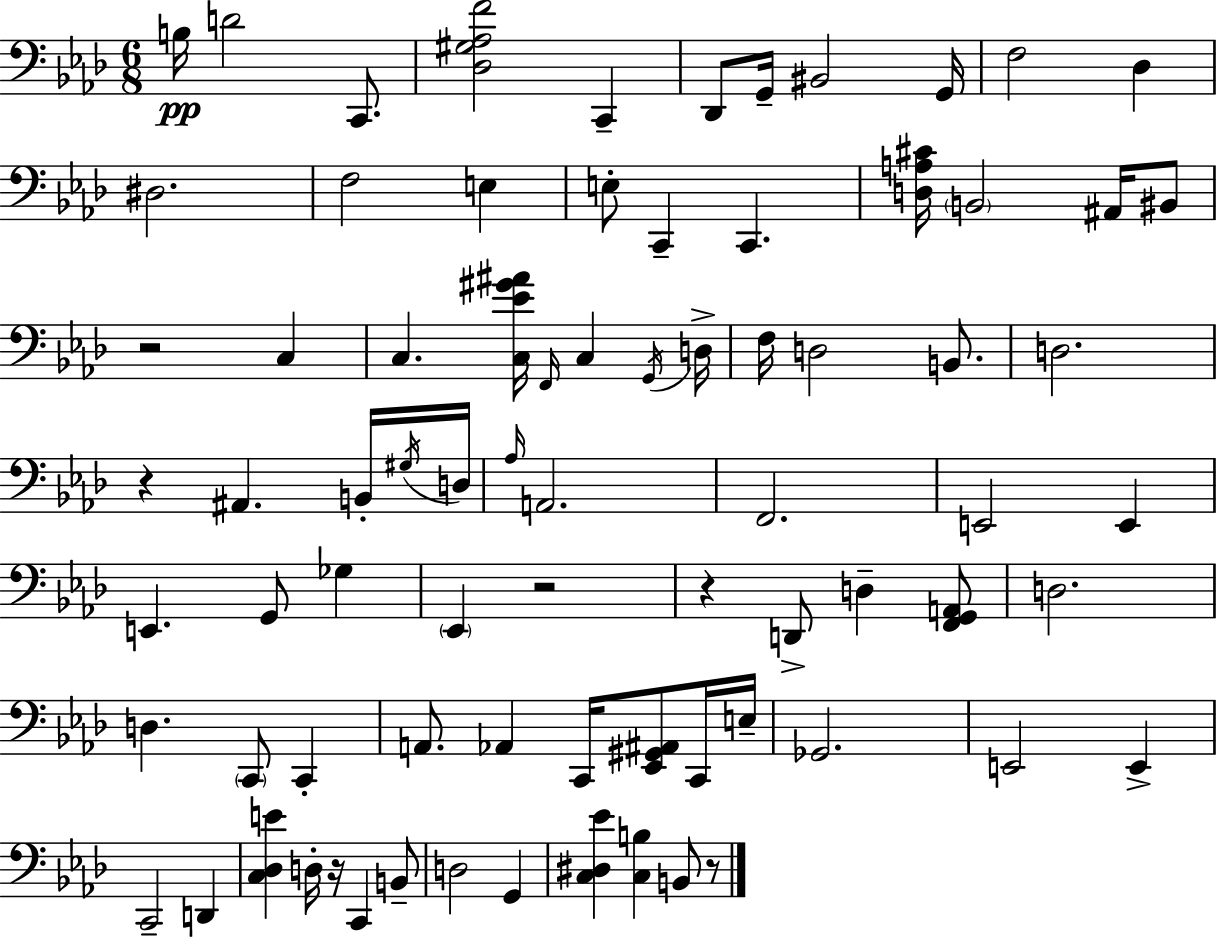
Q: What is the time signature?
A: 6/8